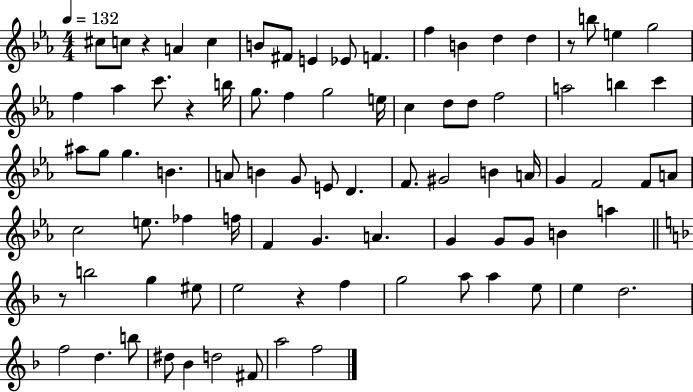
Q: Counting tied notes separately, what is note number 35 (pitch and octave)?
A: B4